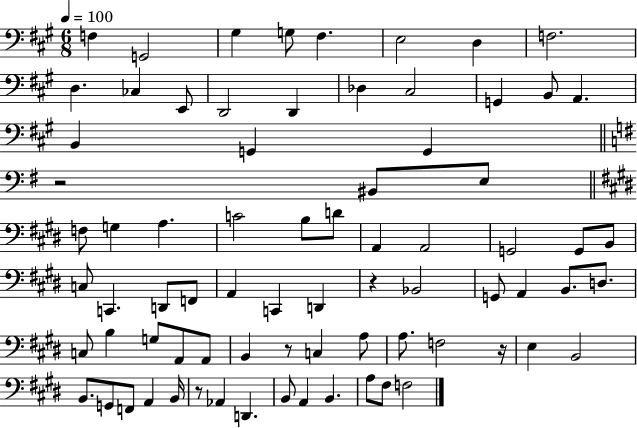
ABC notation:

X:1
T:
M:6/8
L:1/8
Q:1/4=100
K:A clef=bass
=F,2 =G,,4 | G,2 =G, F,3 | E,4 D,2 | =F,6 |
D,3 _C,2 E,, | D,,4 D,,2 | _D,2 C,4 | =G,,2 B,, A,,3 |
B,,2 =G,,2 =G,,2 ||
K:Em clef=bass
z4 ^B,, E, ||
K:E clef=bass
=F, =G,2 A,3 | =C4 B, =D | A,,2 A,,4 | =G,,4 =G,, B,, |
=C, =C,,3 =D,, =F,, | A,,2 =C,,2 =D,,2 | z2 _B,,4 | =G,, A,,2 B,,3/2 =D,3/2 |
=C, B,2 =G, A,, A,, | B,,2 z =C,2 A, | A,3/2 =F,4 z/2 | E,2 B,,4 |
B,,3/2 =G,, =F,, A,,2 B,,/2 | z _A,,2 =D,,3 | B,, A,,2 B,,3 | A, F, =F,4 |]